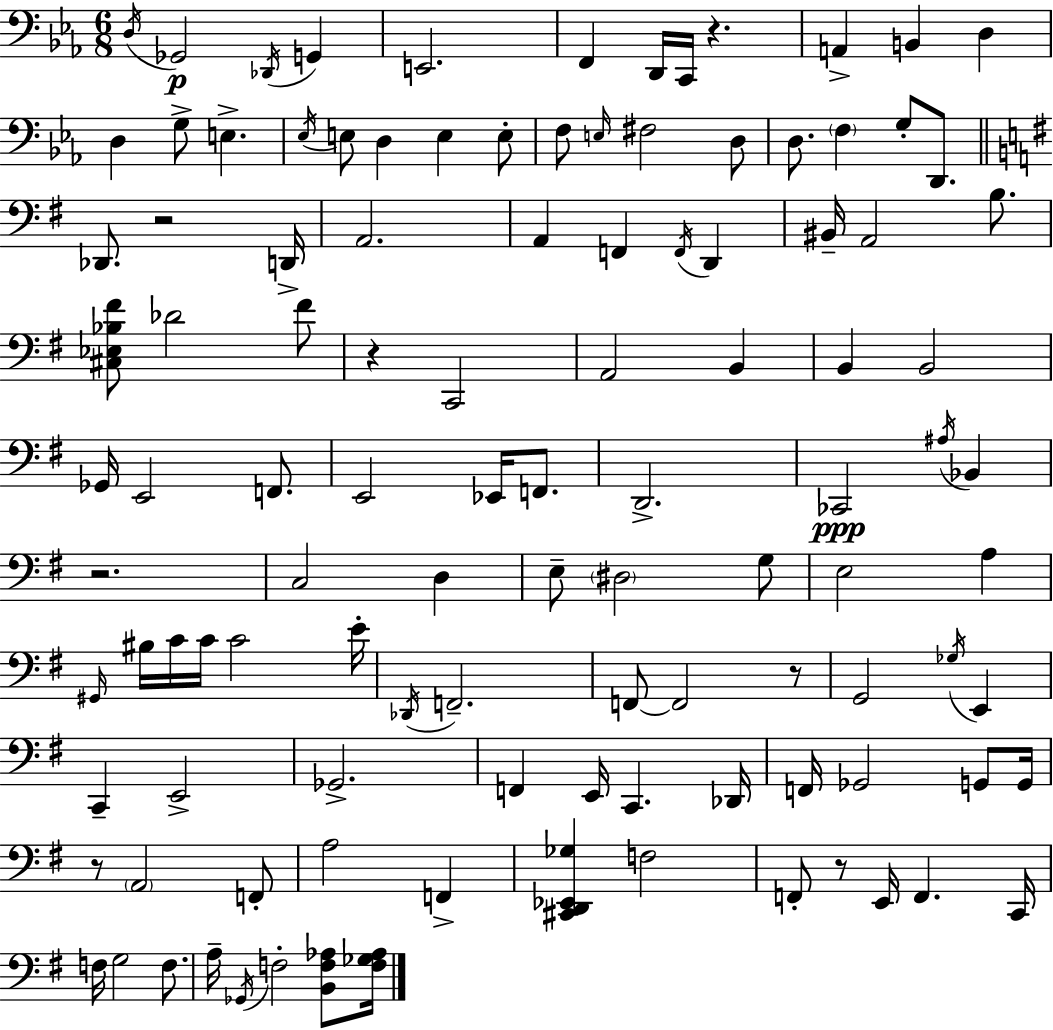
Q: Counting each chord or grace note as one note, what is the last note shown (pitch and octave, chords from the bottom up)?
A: [F3,Gb3,Ab3]